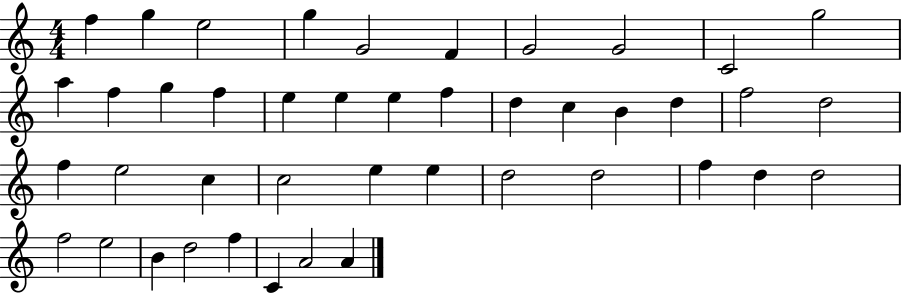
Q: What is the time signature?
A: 4/4